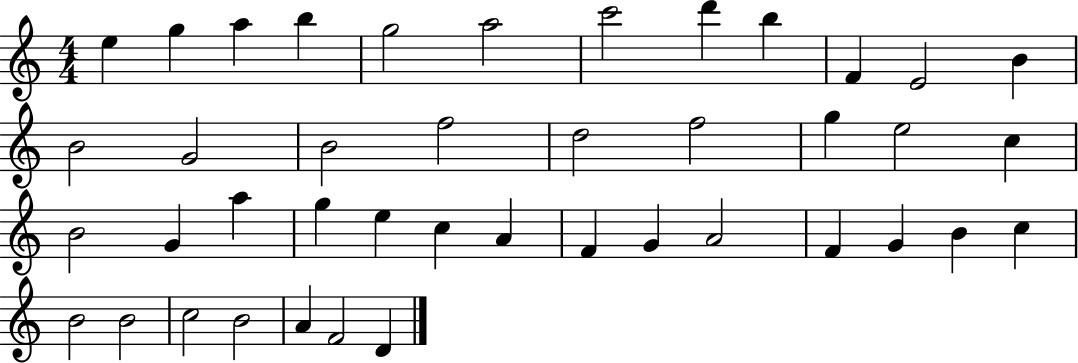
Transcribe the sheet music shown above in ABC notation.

X:1
T:
M:4/4
L:1/8
K:C
e2 g2 a2 b2 | g4 a4 | c'4 d'2 b2 | F2 E4 B2 |
B4 G4 | B4 f4 | d4 f4 | g2 e4 c2 |
B4 G2 a2 | g2 e2 c2 A2 | F2 G2 A4 | F2 G2 B2 c2 |
B4 B4 | c4 B4 | A2 F4 D2 |]